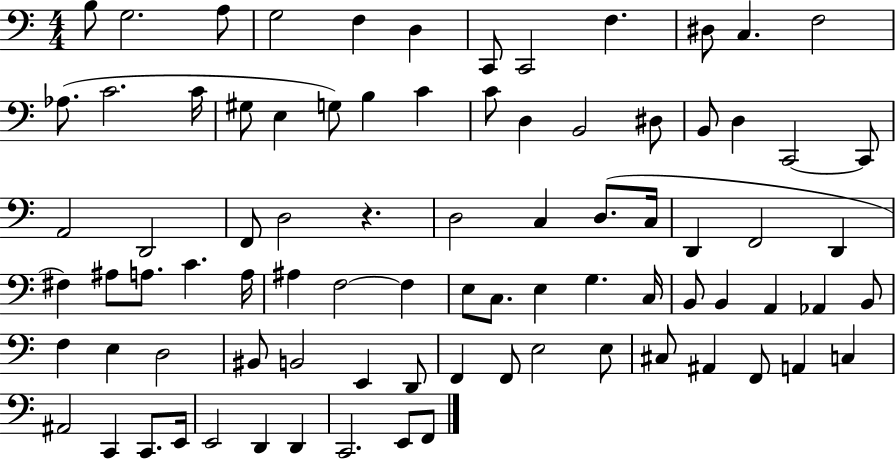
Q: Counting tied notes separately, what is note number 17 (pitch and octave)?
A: E3